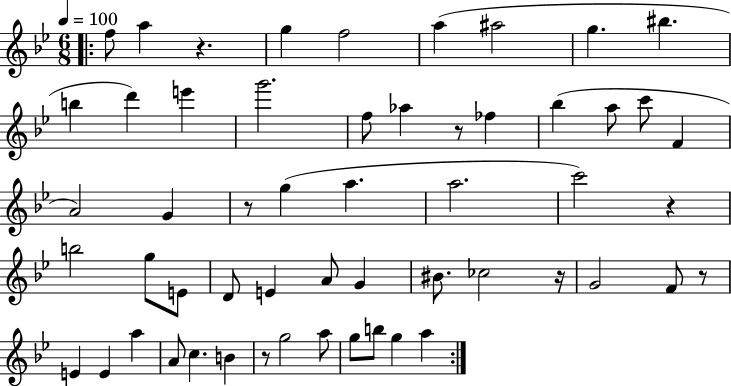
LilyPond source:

{
  \clef treble
  \numericTimeSignature
  \time 6/8
  \key bes \major
  \tempo 4 = 100
  \repeat volta 2 { \bar ".|:" f''8 a''4 r4. | g''4 f''2 | a''4( ais''2 | g''4. bis''4. | \break b''4 d'''4) e'''4 | g'''2. | f''8 aes''4 r8 fes''4 | bes''4( a''8 c'''8 f'4 | \break a'2) g'4 | r8 g''4( a''4. | a''2. | c'''2) r4 | \break b''2 g''8 e'8 | d'8 e'4 a'8 g'4 | bis'8. ces''2 r16 | g'2 f'8 r8 | \break e'4 e'4 a''4 | a'8 c''4. b'4 | r8 g''2 a''8 | g''8 b''8 g''4 a''4 | \break }
}